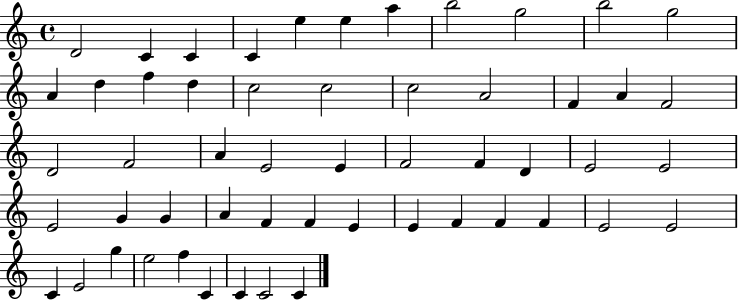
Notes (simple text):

D4/h C4/q C4/q C4/q E5/q E5/q A5/q B5/h G5/h B5/h G5/h A4/q D5/q F5/q D5/q C5/h C5/h C5/h A4/h F4/q A4/q F4/h D4/h F4/h A4/q E4/h E4/q F4/h F4/q D4/q E4/h E4/h E4/h G4/q G4/q A4/q F4/q F4/q E4/q E4/q F4/q F4/q F4/q E4/h E4/h C4/q E4/h G5/q E5/h F5/q C4/q C4/q C4/h C4/q